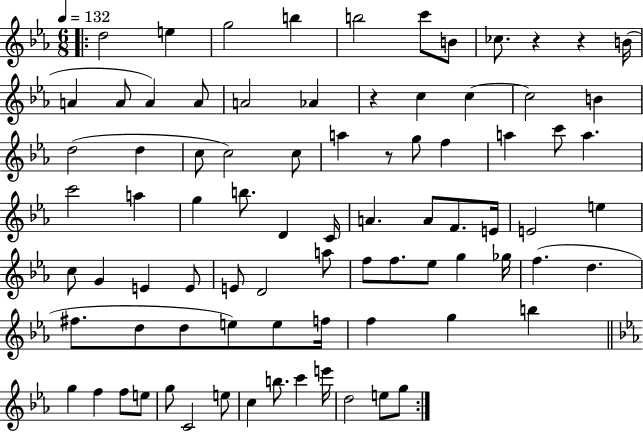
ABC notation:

X:1
T:
M:6/8
L:1/8
Q:1/4=132
K:Eb
|: d4 =e2 | g4 =b2 | =b4 c' =B | _c3/2 z2 z2 (=B/2 |
=A2 =A =A2) =A | =A4 _A2 | z2 c2 c2- | c4 =B2 |
(d4 d2 | c c4) c | =a2 z g f2 | =a2 c' =a3 |
c'4 =a2 | g2 =b3/2 D2 C/2 | =A3 =A F3/2 =E/2 | =E4 =e2 |
c G2 =E2 =E | =E D4 =a | f f3/2 e g2 _g/2 | (f3 d3 |
^f3/2 d d =e) =e =f/2 | f2 g2 =b2 ||
K:Cm
g2 f2 f =e | g C4 =e | c2 =b3/2 c'2 =e'/2 | d4 =e g :|